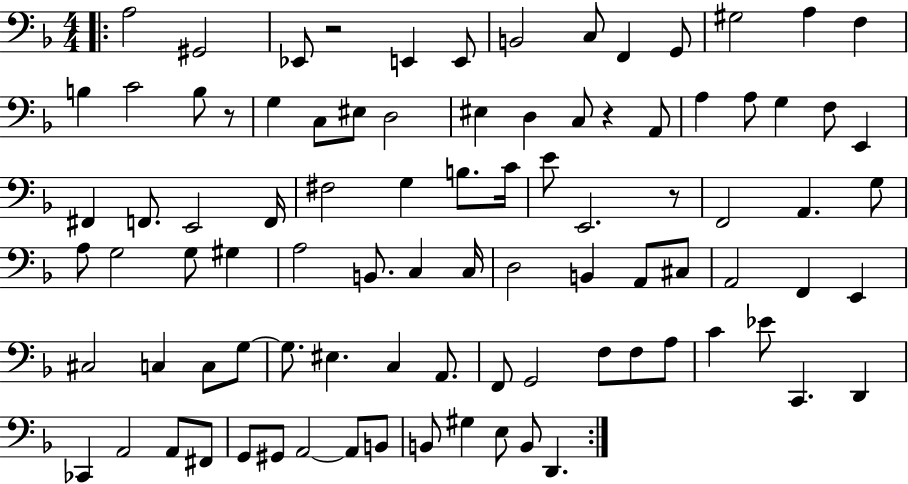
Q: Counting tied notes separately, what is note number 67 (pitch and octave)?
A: F3